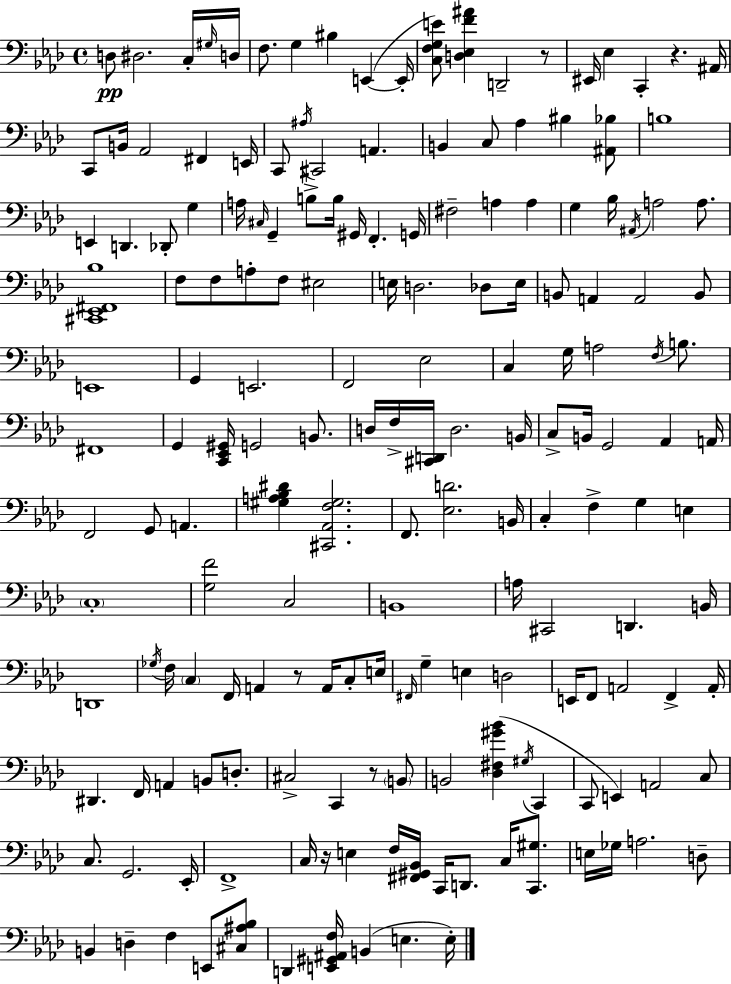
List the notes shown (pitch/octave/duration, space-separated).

D3/e D#3/h. C3/s {G#3/s} D3/s F3/e. G3/q B#3/q E2/q E2/s [C3,F3,G3,E4]/e [D3,Eb3,F4,A#4]/q D2/h R/e E#2/s Eb3/q C2/q R/q. A#2/s C2/e B2/s Ab2/h F#2/q E2/s C2/e {A#3/s} C#2/h A2/q. B2/q C3/e Ab3/q B#3/q [A#2,Bb3]/e B3/w E2/q D2/q. Db2/e G3/q A3/s {C#3/s} G2/q B3/e B3/s G#2/s F2/q. G2/s F#3/h A3/q A3/q G3/q Bb3/s {A#2/s} A3/h A3/e. [C#2,Eb2,F#2,Bb3]/w F3/e F3/e A3/e F3/e E#3/h E3/s D3/h. Db3/e E3/s B2/e A2/q A2/h B2/e E2/w G2/q E2/h. F2/h Eb3/h C3/q G3/s A3/h {F3/s} B3/e. F#2/w G2/q [C2,Eb2,G#2]/s G2/h B2/e. D3/s F3/s [C#2,D2]/s D3/h. B2/s C3/e B2/s G2/h Ab2/q A2/s F2/h G2/e A2/q. [G#3,A3,Bb3,D#4]/q [C#2,Ab2,F3,G#3]/h. F2/e. [Eb3,D4]/h. B2/s C3/q F3/q G3/q E3/q C3/w [G3,F4]/h C3/h B2/w A3/s C#2/h D2/q. B2/s D2/w {Gb3/s} F3/s C3/q F2/s A2/q R/e A2/s C3/e E3/s {F#2/s} G3/q E3/q D3/h E2/s F2/e A2/h F2/q A2/s D#2/q. F2/s A2/q B2/e D3/e. C#3/h C2/q R/e B2/e B2/h [Db3,F#3,G#4,Bb4]/q {G#3/s} C2/q C2/e E2/q A2/h C3/e C3/e. G2/h. Eb2/s F2/w C3/s R/s E3/q F3/s [F#2,G#2,Bb2]/s C2/s D2/e. C3/s [C2,G#3]/e. E3/s Gb3/s A3/h. D3/e B2/q D3/q F3/q E2/e [C#3,A#3,Bb3]/e D2/q [E2,G#2,A#2,F3]/s B2/q E3/q. E3/s